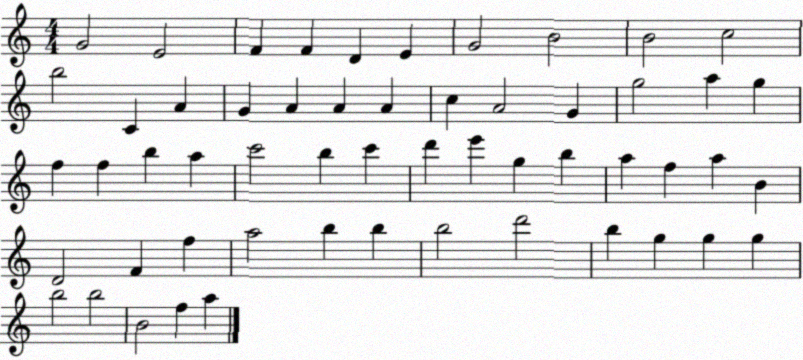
X:1
T:
M:4/4
L:1/8
K:C
G4 E4 | F2 F2 D2 E2 | G4 B4 | B4 c4 |
b4 C2 A2 | G2 A2 A2 A2 | c2 A4 G2 | g4 a2 g2 |
f2 f2 b2 a2 | c'4 b2 c'2 | d'2 e'2 g2 b2 | a2 f2 a2 B2 |
D4 F2 f2 | a4 b2 b2 | b4 d'4 | b2 g2 g2 g2 |
b4 b4 | B4 f2 a2 |]